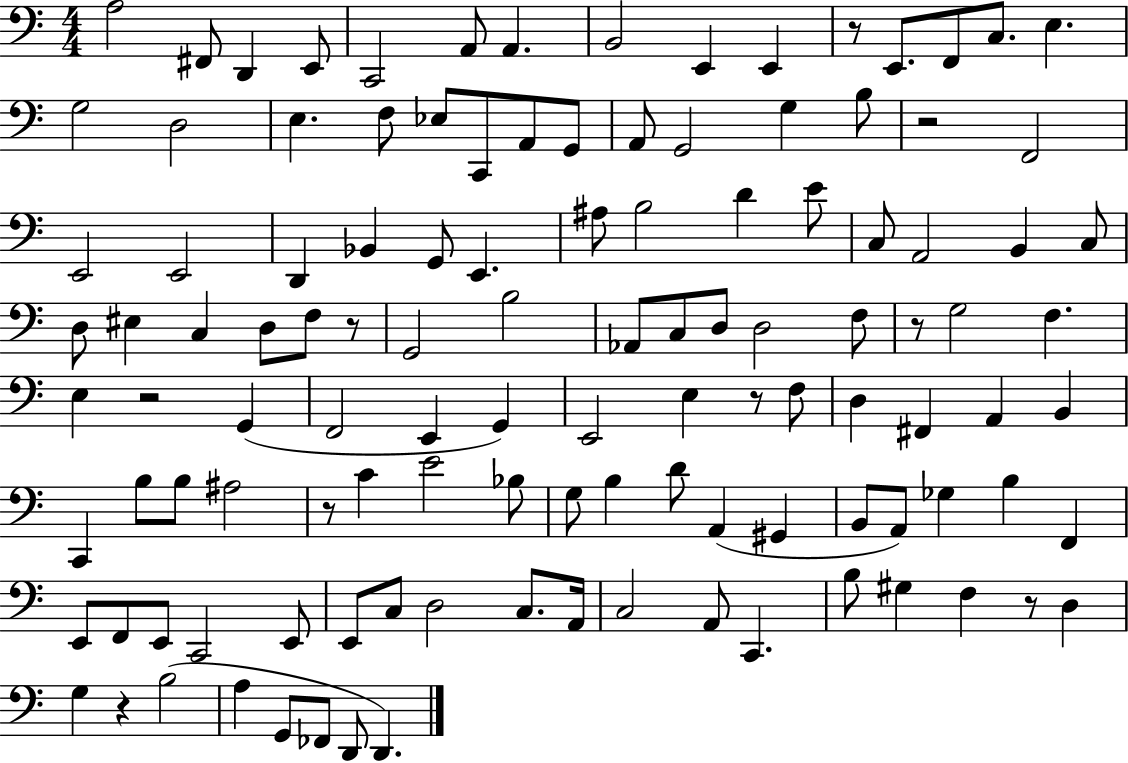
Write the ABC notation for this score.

X:1
T:
M:4/4
L:1/8
K:C clef=bass
A,4 ^F,, D,,2 E,, | C,,4 A,, A,,3 | B,,4 E,,2 E,,2 | z E,,3/2 F,, C,3/2 E,3 |
G,4 D,4 | E,3 F, _E, C,, A,, G,, | A,, G,,4 G,2 B, | z4 F,,4 |
E,,4 E,,4 | D,,2 _B,,2 G,, E,,3 | ^A, B,4 D2 E | C, A,,4 B,,2 C, |
D, ^E,2 C,2 D, F, z | G,,4 B,4 | _A,, C, D, D,4 F, | z G,4 F,3 |
E,2 z4 (G,,2 | F,,4 E,,2 G,,2) | E,,4 E,2 z F, | D,2 ^F,,2 A,,2 B,,2 |
C,,2 B, B, ^A,4 | z C2 E4 _B, | G, B,2 D (A,,2 ^G,,2 | B,, A,,) _G,2 B,2 F,,2 |
E,, F,, E,, C,,4 E,, | E,, C, D,4 C,3/2 A,,/2 | C,4 A,, C,,3 | B, ^G,2 F,2 z D,2 |
G,2 z2 (B,4 | A,2 G,, _F,, D,, D,,3) |]